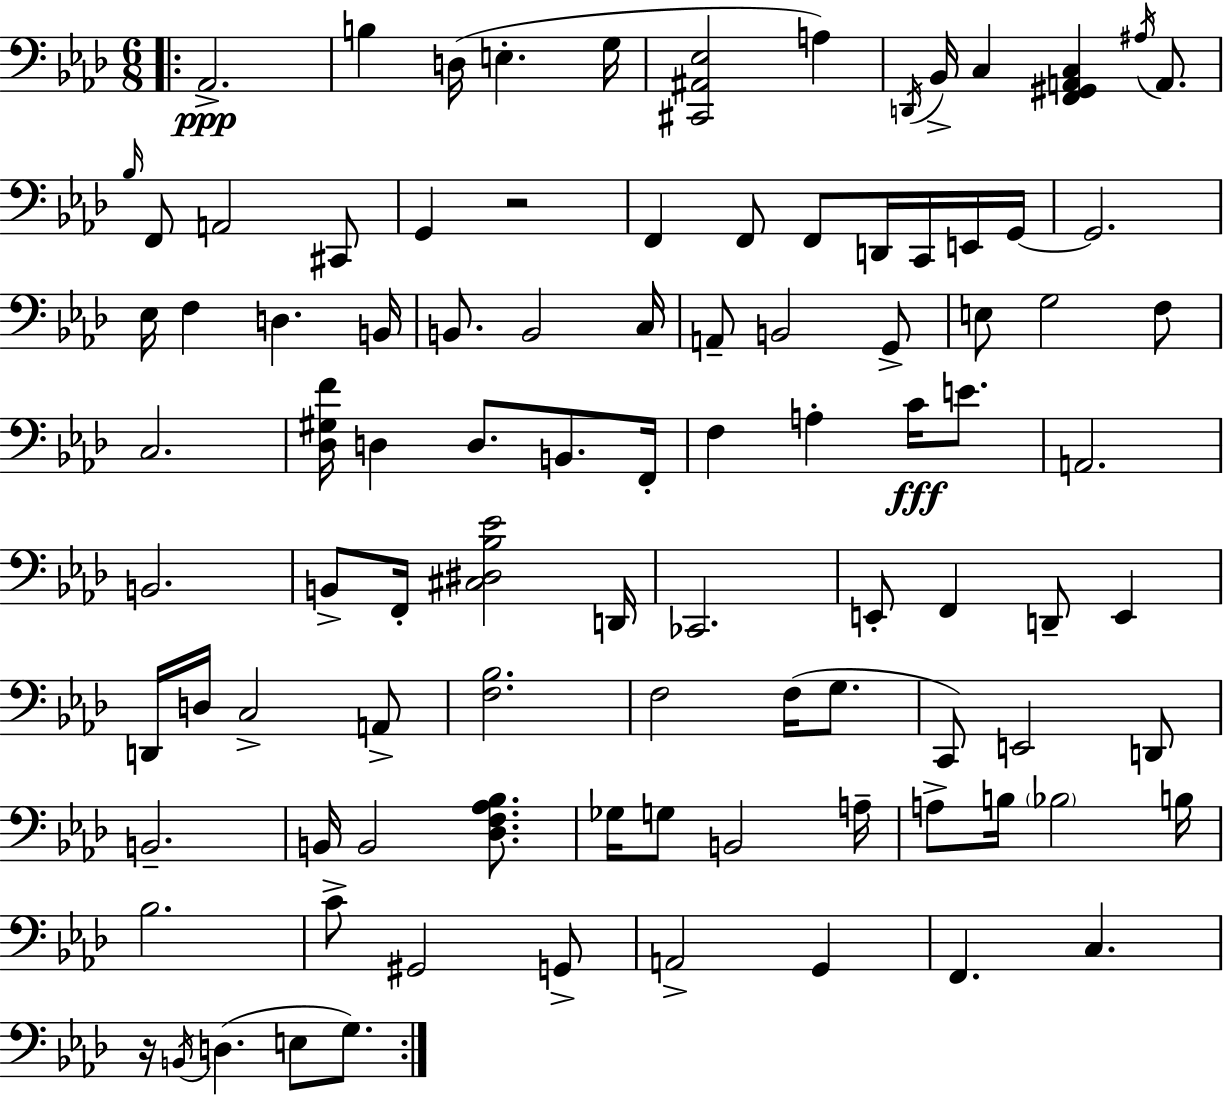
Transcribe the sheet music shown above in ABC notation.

X:1
T:
M:6/8
L:1/8
K:Ab clef=bass
|: !ppp!!accent!A,,6 | =B,2 (=D,/2 .=E,3 G,/2 | [^C,,^A,,E,]4 =A,2) | {/=D,,/2} !accent!B,,/2 C,2 [F,,^G,,=A,,C,]2 {/^A,/2} =A,,3/2 |
{B,/2} F,, =A,,4 ^C,, | G,,2 z4 | F,,2 F,, F,, =D,,/2 C,,/2 =E,,/2 G,,/2- | G,,6 |
E,/2 F,2 =D,3 =B,,/2 | =B,,3/2 =B,,4 C,/2 | !tenuto!=A,, =B,,4 !accent!G,, | =E, G,4 F, |
C,6 | [D,^G,F]/2 =D,2 =D,3/2 =B,,3/2 .F,,/2 | F,2 .=A,2 !fff!C/2 =E3/2 | =A,,6 |
=B,,6 | !accent!=B,, .F,,/2 [^C,^D,_B,E]4 =D,,/2 | _C,,6 | .=E,, F,,2 !tenuto!=D,, =E,,2 |
=D,,/2 =D,/2 !accent!C,4 !accent!=A,, | [F,B,]6 | F,4 (F,/2 G,3/2 | C,,) =E,,4 =D,, |
!tenuto!=B,,6 | =B,,/2 =B,,4 [D,F,A,_B,]3/2 | _G,/2 =G, =B,,4 !tenuto!=A,/2 | !accent!=A, =B,/2 _B,4 =B,/2 |
B,6 | !accent!C ^G,,4 !accent!=G,, | !accent!=A,,4 G,,2 | F,,3 C,3 |
z/2 {/=B,,/2} (=D,3 =E, G,3/2) :|